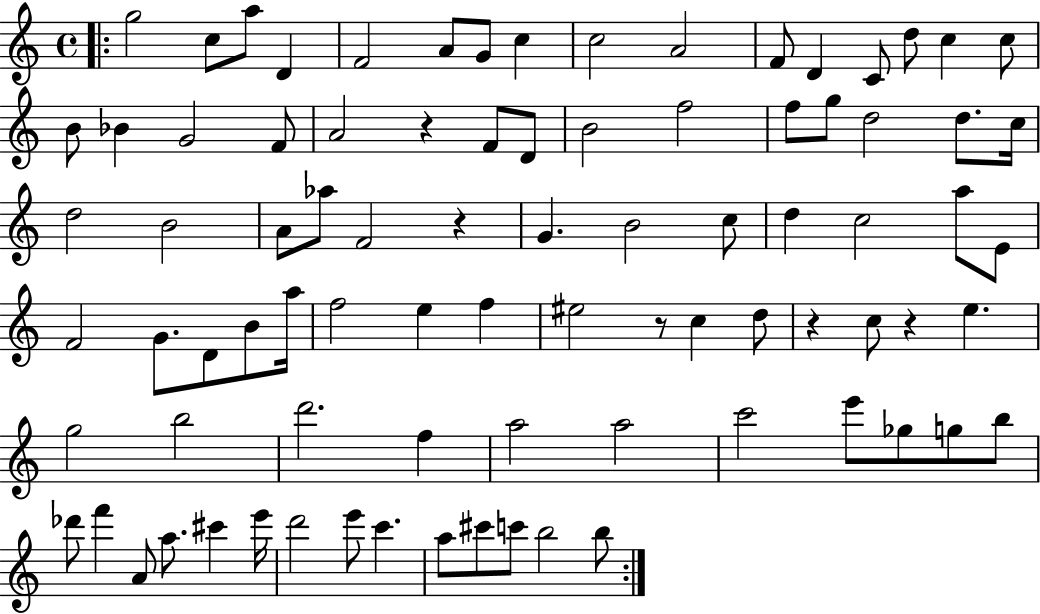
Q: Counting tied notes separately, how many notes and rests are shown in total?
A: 85